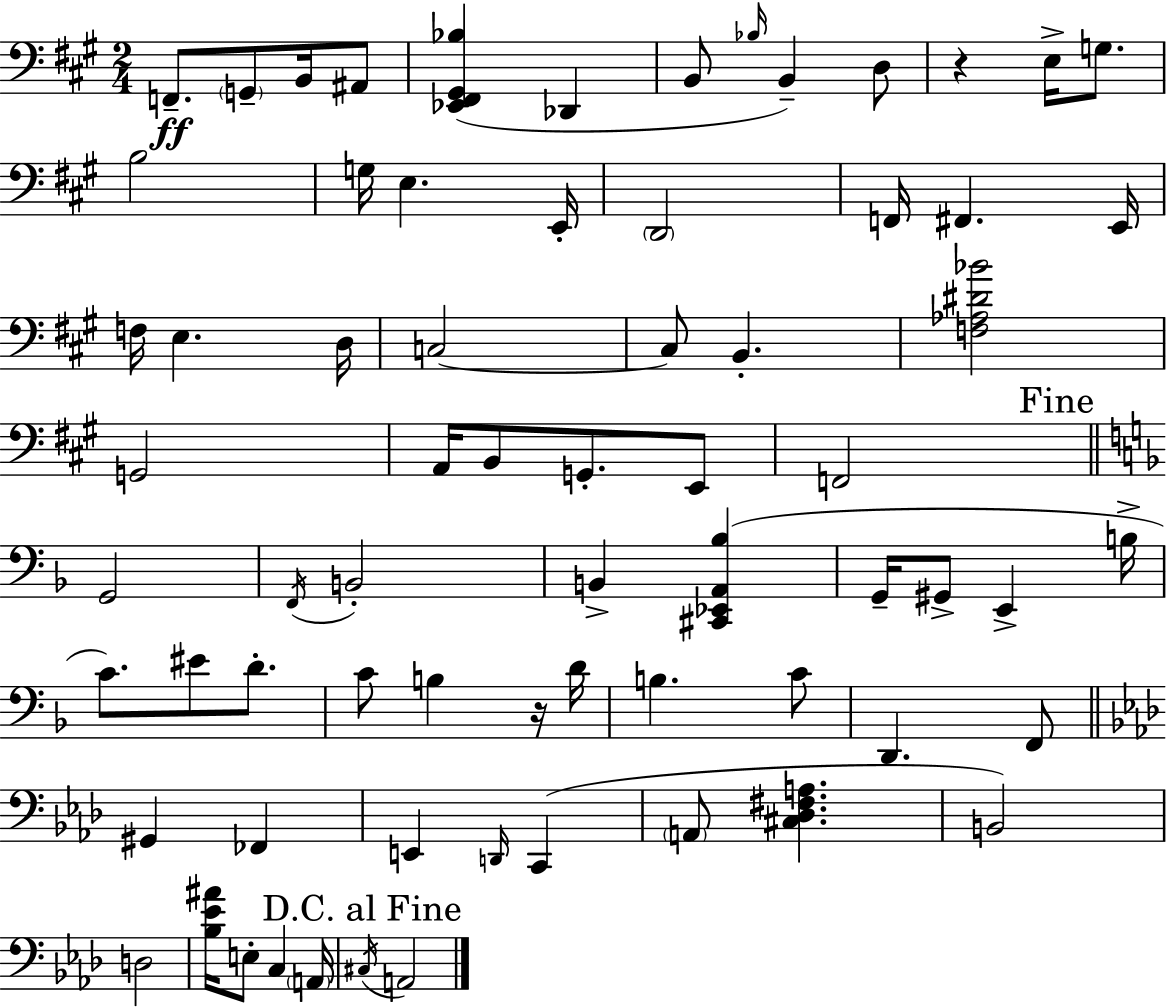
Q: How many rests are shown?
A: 2